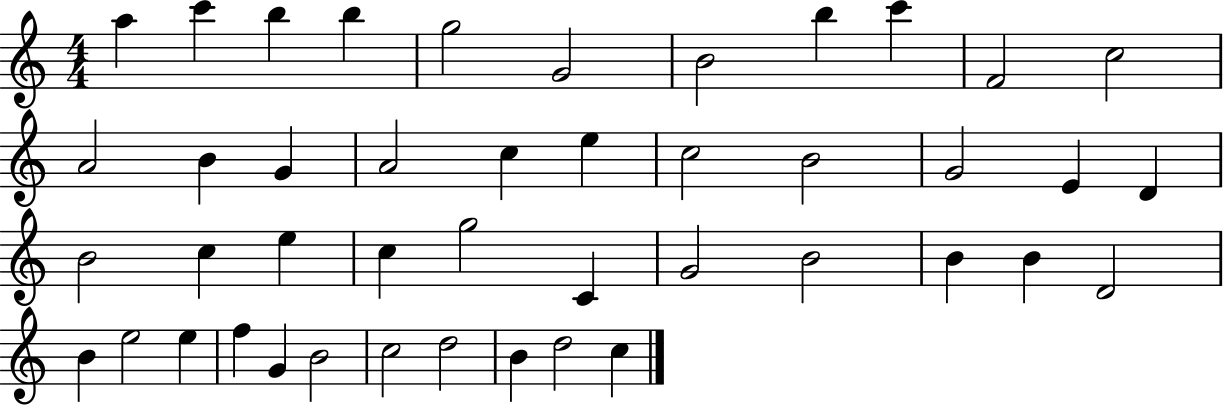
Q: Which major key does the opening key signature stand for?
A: C major